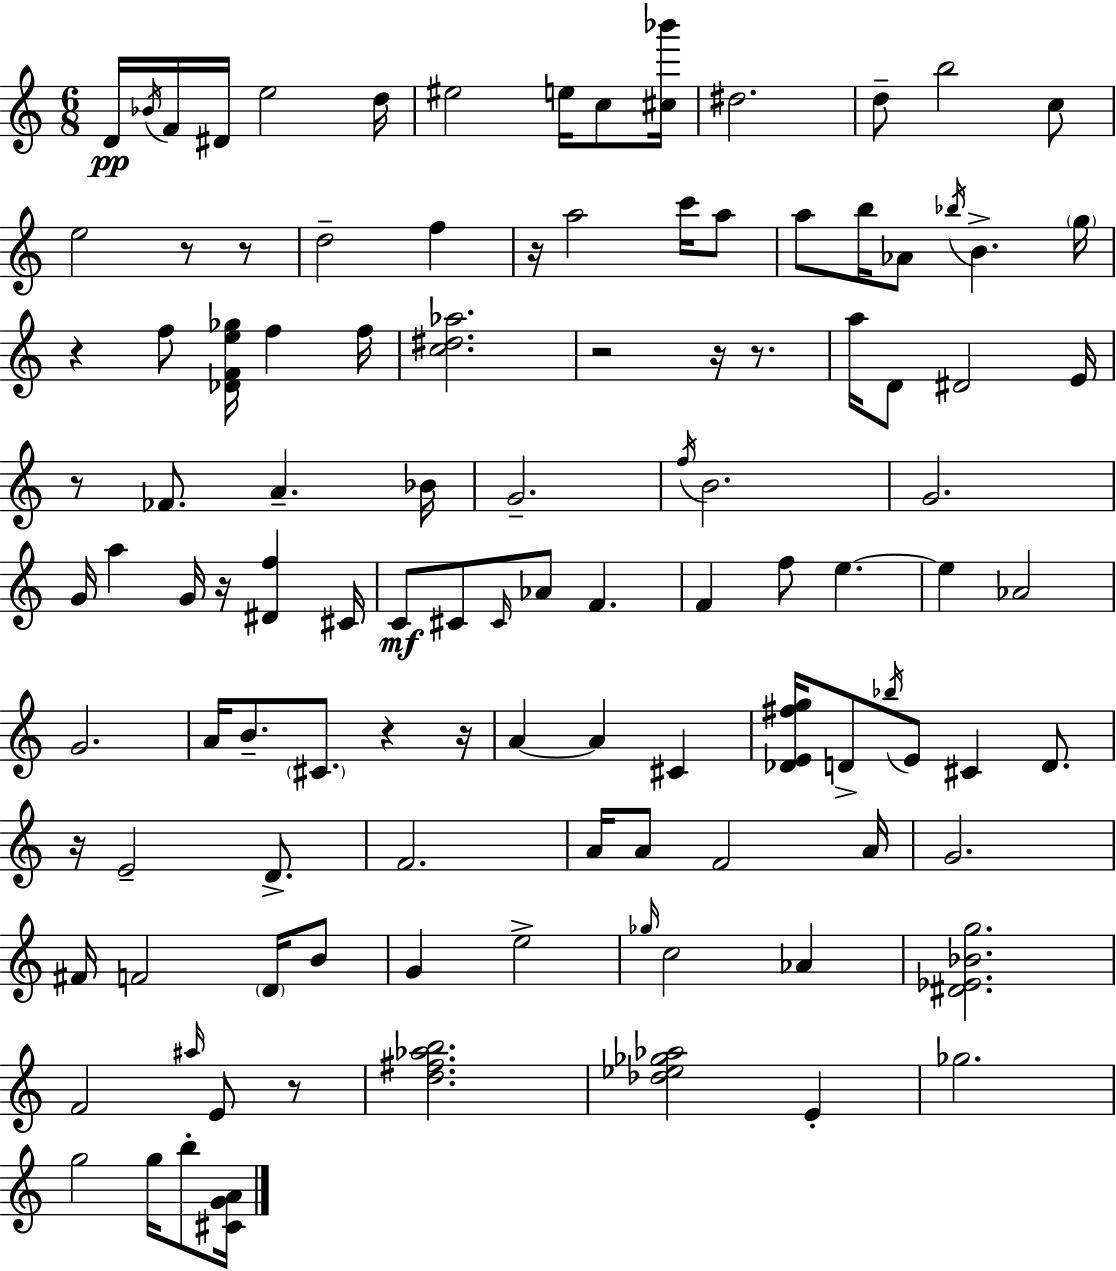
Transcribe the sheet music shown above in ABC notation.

X:1
T:
M:6/8
L:1/8
K:C
!pp!D/2 {/_B/2} F/2 ^D/2 e4 =d/2 | ^e4 =e/2 c [^c_b']/2 | ^d6 | !tenuto!d b4 c |
e4 z z | !tenuto!d4 f2 | z/2 a4 c'/2 a | a b/2 _A {/_b/2} !accent!=B3 g/2 |
z2 f [_DFe_g]/2 f2 f/2 | [c^d_a]6 | z4 z/2 z3/2 | a/2 D ^D4 E/2 |
z _F3/2 !tenuto!A3 _B/2 | !tenuto!G6 | {/f/2} B6 | G6 |
G/2 a2 G/2 z/2 [^Df]2 ^C/2 | !mf!C ^C {^C/2} _A F3 | F2 f e3- | e2 _A4 |
G6 | A/2 !tenuto!B3/2 ^C3/2 z2 z/2 | A2- A2 ^C2 | [_DE^fg]/2 !accent!=D {/_b/2} E ^C2 =D3/2 |
z/2 !tenuto!E4 !accent!D3/2 | F6 | A/2 A F4 A/2 | G6 |
^F/2 =F4 D/2 B | G2 !accent!e4 | {_g/2} c4 _A2 | [^D_E_Bg]6 |
F4 {^a/2} E z | [d^f_ab]6 | [_d_e_g_a]4 .=E2 | _g6 |
g4 g/2 .b [^CGA]/2 |]